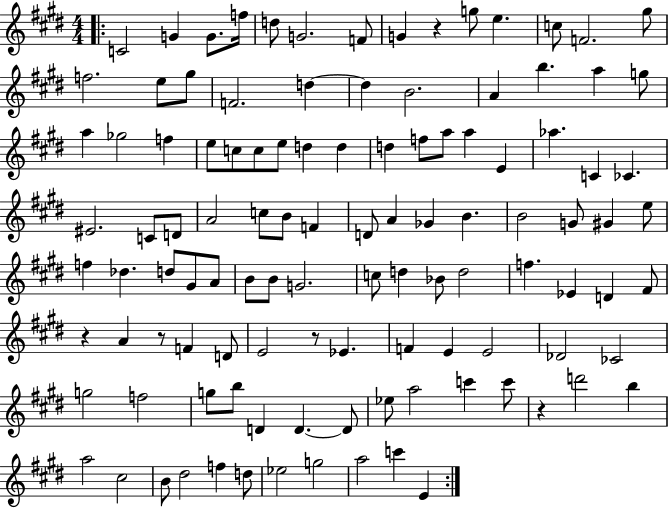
C4/h G4/q G4/e. F5/s D5/e G4/h. F4/e G4/q R/q G5/e E5/q. C5/e F4/h. G#5/e F5/h. E5/e G#5/e F4/h. D5/q D5/q B4/h. A4/q B5/q. A5/q G5/e A5/q Gb5/h F5/q E5/e C5/e C5/e E5/e D5/q D5/q D5/q F5/e A5/e A5/q E4/q Ab5/q. C4/q Cb4/q. E#4/h. C4/e D4/e A4/h C5/e B4/e F4/q D4/e A4/q Gb4/q B4/q. B4/h G4/e G#4/q E5/e F5/q Db5/q. D5/e G#4/e A4/e B4/e B4/e G4/h. C5/e D5/q Bb4/e D5/h F5/q. Eb4/q D4/q F#4/e R/q A4/q R/e F4/q D4/e E4/h R/e Eb4/q. F4/q E4/q E4/h Db4/h Cb4/h G5/h F5/h G5/e B5/e D4/q D4/q. D4/e Eb5/e A5/h C6/q C6/e R/q D6/h B5/q A5/h C#5/h B4/e D#5/h F5/q D5/e Eb5/h G5/h A5/h C6/q E4/q